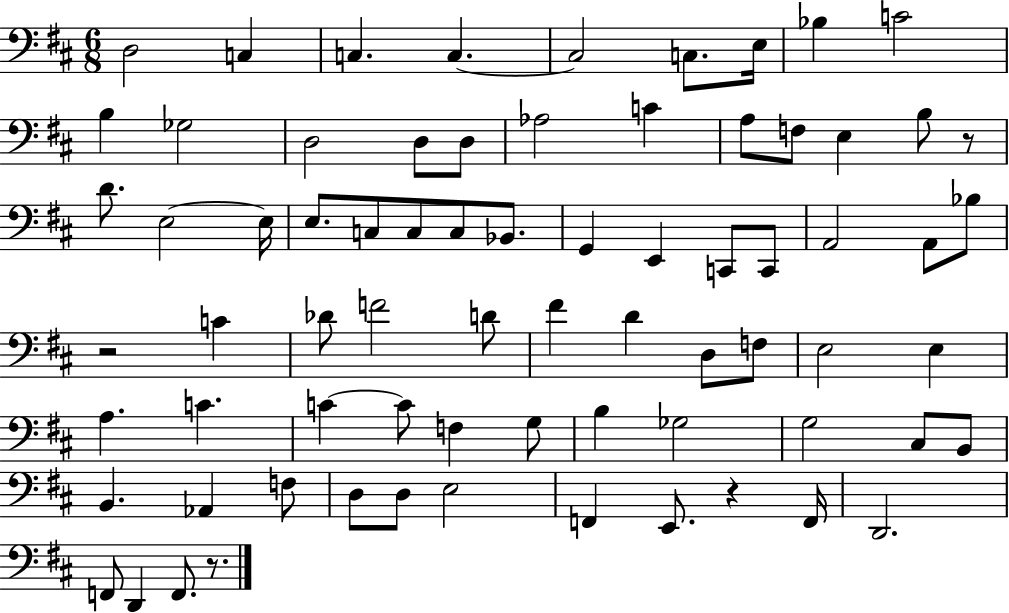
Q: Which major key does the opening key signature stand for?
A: D major